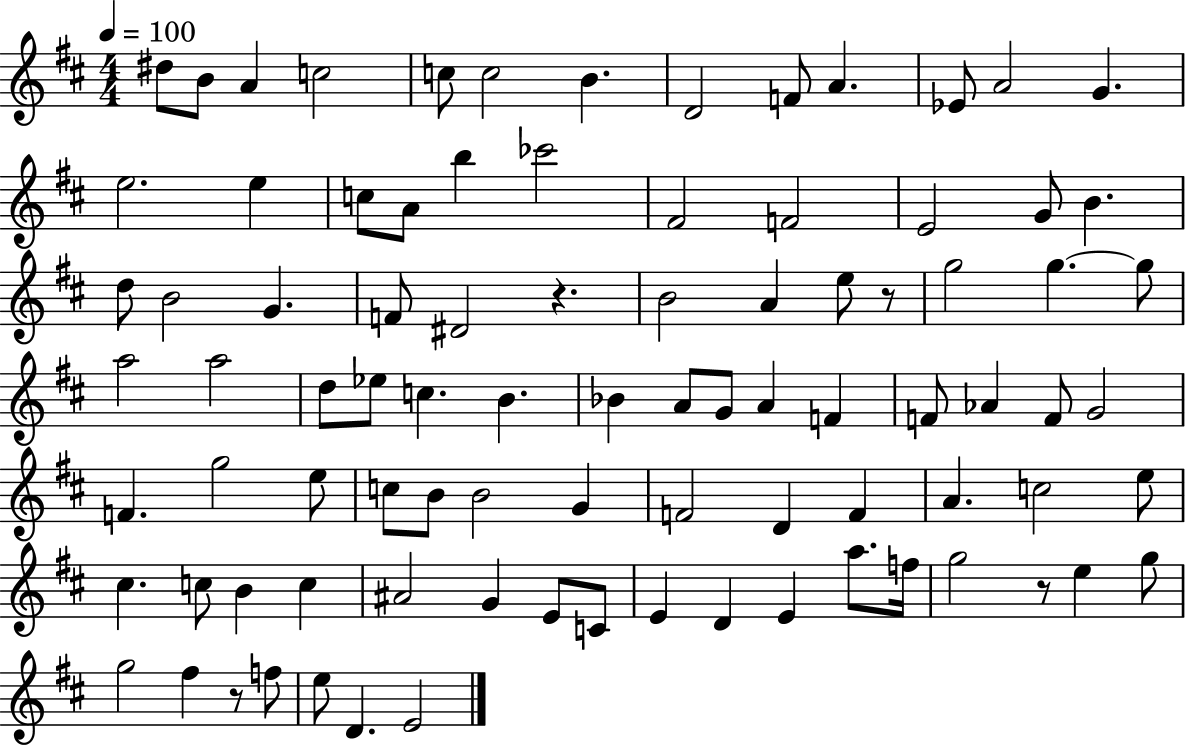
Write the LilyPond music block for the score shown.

{
  \clef treble
  \numericTimeSignature
  \time 4/4
  \key d \major
  \tempo 4 = 100
  dis''8 b'8 a'4 c''2 | c''8 c''2 b'4. | d'2 f'8 a'4. | ees'8 a'2 g'4. | \break e''2. e''4 | c''8 a'8 b''4 ces'''2 | fis'2 f'2 | e'2 g'8 b'4. | \break d''8 b'2 g'4. | f'8 dis'2 r4. | b'2 a'4 e''8 r8 | g''2 g''4.~ g''8 | \break a''2 a''2 | d''8 ees''8 c''4. b'4. | bes'4 a'8 g'8 a'4 f'4 | f'8 aes'4 f'8 g'2 | \break f'4. g''2 e''8 | c''8 b'8 b'2 g'4 | f'2 d'4 f'4 | a'4. c''2 e''8 | \break cis''4. c''8 b'4 c''4 | ais'2 g'4 e'8 c'8 | e'4 d'4 e'4 a''8. f''16 | g''2 r8 e''4 g''8 | \break g''2 fis''4 r8 f''8 | e''8 d'4. e'2 | \bar "|."
}